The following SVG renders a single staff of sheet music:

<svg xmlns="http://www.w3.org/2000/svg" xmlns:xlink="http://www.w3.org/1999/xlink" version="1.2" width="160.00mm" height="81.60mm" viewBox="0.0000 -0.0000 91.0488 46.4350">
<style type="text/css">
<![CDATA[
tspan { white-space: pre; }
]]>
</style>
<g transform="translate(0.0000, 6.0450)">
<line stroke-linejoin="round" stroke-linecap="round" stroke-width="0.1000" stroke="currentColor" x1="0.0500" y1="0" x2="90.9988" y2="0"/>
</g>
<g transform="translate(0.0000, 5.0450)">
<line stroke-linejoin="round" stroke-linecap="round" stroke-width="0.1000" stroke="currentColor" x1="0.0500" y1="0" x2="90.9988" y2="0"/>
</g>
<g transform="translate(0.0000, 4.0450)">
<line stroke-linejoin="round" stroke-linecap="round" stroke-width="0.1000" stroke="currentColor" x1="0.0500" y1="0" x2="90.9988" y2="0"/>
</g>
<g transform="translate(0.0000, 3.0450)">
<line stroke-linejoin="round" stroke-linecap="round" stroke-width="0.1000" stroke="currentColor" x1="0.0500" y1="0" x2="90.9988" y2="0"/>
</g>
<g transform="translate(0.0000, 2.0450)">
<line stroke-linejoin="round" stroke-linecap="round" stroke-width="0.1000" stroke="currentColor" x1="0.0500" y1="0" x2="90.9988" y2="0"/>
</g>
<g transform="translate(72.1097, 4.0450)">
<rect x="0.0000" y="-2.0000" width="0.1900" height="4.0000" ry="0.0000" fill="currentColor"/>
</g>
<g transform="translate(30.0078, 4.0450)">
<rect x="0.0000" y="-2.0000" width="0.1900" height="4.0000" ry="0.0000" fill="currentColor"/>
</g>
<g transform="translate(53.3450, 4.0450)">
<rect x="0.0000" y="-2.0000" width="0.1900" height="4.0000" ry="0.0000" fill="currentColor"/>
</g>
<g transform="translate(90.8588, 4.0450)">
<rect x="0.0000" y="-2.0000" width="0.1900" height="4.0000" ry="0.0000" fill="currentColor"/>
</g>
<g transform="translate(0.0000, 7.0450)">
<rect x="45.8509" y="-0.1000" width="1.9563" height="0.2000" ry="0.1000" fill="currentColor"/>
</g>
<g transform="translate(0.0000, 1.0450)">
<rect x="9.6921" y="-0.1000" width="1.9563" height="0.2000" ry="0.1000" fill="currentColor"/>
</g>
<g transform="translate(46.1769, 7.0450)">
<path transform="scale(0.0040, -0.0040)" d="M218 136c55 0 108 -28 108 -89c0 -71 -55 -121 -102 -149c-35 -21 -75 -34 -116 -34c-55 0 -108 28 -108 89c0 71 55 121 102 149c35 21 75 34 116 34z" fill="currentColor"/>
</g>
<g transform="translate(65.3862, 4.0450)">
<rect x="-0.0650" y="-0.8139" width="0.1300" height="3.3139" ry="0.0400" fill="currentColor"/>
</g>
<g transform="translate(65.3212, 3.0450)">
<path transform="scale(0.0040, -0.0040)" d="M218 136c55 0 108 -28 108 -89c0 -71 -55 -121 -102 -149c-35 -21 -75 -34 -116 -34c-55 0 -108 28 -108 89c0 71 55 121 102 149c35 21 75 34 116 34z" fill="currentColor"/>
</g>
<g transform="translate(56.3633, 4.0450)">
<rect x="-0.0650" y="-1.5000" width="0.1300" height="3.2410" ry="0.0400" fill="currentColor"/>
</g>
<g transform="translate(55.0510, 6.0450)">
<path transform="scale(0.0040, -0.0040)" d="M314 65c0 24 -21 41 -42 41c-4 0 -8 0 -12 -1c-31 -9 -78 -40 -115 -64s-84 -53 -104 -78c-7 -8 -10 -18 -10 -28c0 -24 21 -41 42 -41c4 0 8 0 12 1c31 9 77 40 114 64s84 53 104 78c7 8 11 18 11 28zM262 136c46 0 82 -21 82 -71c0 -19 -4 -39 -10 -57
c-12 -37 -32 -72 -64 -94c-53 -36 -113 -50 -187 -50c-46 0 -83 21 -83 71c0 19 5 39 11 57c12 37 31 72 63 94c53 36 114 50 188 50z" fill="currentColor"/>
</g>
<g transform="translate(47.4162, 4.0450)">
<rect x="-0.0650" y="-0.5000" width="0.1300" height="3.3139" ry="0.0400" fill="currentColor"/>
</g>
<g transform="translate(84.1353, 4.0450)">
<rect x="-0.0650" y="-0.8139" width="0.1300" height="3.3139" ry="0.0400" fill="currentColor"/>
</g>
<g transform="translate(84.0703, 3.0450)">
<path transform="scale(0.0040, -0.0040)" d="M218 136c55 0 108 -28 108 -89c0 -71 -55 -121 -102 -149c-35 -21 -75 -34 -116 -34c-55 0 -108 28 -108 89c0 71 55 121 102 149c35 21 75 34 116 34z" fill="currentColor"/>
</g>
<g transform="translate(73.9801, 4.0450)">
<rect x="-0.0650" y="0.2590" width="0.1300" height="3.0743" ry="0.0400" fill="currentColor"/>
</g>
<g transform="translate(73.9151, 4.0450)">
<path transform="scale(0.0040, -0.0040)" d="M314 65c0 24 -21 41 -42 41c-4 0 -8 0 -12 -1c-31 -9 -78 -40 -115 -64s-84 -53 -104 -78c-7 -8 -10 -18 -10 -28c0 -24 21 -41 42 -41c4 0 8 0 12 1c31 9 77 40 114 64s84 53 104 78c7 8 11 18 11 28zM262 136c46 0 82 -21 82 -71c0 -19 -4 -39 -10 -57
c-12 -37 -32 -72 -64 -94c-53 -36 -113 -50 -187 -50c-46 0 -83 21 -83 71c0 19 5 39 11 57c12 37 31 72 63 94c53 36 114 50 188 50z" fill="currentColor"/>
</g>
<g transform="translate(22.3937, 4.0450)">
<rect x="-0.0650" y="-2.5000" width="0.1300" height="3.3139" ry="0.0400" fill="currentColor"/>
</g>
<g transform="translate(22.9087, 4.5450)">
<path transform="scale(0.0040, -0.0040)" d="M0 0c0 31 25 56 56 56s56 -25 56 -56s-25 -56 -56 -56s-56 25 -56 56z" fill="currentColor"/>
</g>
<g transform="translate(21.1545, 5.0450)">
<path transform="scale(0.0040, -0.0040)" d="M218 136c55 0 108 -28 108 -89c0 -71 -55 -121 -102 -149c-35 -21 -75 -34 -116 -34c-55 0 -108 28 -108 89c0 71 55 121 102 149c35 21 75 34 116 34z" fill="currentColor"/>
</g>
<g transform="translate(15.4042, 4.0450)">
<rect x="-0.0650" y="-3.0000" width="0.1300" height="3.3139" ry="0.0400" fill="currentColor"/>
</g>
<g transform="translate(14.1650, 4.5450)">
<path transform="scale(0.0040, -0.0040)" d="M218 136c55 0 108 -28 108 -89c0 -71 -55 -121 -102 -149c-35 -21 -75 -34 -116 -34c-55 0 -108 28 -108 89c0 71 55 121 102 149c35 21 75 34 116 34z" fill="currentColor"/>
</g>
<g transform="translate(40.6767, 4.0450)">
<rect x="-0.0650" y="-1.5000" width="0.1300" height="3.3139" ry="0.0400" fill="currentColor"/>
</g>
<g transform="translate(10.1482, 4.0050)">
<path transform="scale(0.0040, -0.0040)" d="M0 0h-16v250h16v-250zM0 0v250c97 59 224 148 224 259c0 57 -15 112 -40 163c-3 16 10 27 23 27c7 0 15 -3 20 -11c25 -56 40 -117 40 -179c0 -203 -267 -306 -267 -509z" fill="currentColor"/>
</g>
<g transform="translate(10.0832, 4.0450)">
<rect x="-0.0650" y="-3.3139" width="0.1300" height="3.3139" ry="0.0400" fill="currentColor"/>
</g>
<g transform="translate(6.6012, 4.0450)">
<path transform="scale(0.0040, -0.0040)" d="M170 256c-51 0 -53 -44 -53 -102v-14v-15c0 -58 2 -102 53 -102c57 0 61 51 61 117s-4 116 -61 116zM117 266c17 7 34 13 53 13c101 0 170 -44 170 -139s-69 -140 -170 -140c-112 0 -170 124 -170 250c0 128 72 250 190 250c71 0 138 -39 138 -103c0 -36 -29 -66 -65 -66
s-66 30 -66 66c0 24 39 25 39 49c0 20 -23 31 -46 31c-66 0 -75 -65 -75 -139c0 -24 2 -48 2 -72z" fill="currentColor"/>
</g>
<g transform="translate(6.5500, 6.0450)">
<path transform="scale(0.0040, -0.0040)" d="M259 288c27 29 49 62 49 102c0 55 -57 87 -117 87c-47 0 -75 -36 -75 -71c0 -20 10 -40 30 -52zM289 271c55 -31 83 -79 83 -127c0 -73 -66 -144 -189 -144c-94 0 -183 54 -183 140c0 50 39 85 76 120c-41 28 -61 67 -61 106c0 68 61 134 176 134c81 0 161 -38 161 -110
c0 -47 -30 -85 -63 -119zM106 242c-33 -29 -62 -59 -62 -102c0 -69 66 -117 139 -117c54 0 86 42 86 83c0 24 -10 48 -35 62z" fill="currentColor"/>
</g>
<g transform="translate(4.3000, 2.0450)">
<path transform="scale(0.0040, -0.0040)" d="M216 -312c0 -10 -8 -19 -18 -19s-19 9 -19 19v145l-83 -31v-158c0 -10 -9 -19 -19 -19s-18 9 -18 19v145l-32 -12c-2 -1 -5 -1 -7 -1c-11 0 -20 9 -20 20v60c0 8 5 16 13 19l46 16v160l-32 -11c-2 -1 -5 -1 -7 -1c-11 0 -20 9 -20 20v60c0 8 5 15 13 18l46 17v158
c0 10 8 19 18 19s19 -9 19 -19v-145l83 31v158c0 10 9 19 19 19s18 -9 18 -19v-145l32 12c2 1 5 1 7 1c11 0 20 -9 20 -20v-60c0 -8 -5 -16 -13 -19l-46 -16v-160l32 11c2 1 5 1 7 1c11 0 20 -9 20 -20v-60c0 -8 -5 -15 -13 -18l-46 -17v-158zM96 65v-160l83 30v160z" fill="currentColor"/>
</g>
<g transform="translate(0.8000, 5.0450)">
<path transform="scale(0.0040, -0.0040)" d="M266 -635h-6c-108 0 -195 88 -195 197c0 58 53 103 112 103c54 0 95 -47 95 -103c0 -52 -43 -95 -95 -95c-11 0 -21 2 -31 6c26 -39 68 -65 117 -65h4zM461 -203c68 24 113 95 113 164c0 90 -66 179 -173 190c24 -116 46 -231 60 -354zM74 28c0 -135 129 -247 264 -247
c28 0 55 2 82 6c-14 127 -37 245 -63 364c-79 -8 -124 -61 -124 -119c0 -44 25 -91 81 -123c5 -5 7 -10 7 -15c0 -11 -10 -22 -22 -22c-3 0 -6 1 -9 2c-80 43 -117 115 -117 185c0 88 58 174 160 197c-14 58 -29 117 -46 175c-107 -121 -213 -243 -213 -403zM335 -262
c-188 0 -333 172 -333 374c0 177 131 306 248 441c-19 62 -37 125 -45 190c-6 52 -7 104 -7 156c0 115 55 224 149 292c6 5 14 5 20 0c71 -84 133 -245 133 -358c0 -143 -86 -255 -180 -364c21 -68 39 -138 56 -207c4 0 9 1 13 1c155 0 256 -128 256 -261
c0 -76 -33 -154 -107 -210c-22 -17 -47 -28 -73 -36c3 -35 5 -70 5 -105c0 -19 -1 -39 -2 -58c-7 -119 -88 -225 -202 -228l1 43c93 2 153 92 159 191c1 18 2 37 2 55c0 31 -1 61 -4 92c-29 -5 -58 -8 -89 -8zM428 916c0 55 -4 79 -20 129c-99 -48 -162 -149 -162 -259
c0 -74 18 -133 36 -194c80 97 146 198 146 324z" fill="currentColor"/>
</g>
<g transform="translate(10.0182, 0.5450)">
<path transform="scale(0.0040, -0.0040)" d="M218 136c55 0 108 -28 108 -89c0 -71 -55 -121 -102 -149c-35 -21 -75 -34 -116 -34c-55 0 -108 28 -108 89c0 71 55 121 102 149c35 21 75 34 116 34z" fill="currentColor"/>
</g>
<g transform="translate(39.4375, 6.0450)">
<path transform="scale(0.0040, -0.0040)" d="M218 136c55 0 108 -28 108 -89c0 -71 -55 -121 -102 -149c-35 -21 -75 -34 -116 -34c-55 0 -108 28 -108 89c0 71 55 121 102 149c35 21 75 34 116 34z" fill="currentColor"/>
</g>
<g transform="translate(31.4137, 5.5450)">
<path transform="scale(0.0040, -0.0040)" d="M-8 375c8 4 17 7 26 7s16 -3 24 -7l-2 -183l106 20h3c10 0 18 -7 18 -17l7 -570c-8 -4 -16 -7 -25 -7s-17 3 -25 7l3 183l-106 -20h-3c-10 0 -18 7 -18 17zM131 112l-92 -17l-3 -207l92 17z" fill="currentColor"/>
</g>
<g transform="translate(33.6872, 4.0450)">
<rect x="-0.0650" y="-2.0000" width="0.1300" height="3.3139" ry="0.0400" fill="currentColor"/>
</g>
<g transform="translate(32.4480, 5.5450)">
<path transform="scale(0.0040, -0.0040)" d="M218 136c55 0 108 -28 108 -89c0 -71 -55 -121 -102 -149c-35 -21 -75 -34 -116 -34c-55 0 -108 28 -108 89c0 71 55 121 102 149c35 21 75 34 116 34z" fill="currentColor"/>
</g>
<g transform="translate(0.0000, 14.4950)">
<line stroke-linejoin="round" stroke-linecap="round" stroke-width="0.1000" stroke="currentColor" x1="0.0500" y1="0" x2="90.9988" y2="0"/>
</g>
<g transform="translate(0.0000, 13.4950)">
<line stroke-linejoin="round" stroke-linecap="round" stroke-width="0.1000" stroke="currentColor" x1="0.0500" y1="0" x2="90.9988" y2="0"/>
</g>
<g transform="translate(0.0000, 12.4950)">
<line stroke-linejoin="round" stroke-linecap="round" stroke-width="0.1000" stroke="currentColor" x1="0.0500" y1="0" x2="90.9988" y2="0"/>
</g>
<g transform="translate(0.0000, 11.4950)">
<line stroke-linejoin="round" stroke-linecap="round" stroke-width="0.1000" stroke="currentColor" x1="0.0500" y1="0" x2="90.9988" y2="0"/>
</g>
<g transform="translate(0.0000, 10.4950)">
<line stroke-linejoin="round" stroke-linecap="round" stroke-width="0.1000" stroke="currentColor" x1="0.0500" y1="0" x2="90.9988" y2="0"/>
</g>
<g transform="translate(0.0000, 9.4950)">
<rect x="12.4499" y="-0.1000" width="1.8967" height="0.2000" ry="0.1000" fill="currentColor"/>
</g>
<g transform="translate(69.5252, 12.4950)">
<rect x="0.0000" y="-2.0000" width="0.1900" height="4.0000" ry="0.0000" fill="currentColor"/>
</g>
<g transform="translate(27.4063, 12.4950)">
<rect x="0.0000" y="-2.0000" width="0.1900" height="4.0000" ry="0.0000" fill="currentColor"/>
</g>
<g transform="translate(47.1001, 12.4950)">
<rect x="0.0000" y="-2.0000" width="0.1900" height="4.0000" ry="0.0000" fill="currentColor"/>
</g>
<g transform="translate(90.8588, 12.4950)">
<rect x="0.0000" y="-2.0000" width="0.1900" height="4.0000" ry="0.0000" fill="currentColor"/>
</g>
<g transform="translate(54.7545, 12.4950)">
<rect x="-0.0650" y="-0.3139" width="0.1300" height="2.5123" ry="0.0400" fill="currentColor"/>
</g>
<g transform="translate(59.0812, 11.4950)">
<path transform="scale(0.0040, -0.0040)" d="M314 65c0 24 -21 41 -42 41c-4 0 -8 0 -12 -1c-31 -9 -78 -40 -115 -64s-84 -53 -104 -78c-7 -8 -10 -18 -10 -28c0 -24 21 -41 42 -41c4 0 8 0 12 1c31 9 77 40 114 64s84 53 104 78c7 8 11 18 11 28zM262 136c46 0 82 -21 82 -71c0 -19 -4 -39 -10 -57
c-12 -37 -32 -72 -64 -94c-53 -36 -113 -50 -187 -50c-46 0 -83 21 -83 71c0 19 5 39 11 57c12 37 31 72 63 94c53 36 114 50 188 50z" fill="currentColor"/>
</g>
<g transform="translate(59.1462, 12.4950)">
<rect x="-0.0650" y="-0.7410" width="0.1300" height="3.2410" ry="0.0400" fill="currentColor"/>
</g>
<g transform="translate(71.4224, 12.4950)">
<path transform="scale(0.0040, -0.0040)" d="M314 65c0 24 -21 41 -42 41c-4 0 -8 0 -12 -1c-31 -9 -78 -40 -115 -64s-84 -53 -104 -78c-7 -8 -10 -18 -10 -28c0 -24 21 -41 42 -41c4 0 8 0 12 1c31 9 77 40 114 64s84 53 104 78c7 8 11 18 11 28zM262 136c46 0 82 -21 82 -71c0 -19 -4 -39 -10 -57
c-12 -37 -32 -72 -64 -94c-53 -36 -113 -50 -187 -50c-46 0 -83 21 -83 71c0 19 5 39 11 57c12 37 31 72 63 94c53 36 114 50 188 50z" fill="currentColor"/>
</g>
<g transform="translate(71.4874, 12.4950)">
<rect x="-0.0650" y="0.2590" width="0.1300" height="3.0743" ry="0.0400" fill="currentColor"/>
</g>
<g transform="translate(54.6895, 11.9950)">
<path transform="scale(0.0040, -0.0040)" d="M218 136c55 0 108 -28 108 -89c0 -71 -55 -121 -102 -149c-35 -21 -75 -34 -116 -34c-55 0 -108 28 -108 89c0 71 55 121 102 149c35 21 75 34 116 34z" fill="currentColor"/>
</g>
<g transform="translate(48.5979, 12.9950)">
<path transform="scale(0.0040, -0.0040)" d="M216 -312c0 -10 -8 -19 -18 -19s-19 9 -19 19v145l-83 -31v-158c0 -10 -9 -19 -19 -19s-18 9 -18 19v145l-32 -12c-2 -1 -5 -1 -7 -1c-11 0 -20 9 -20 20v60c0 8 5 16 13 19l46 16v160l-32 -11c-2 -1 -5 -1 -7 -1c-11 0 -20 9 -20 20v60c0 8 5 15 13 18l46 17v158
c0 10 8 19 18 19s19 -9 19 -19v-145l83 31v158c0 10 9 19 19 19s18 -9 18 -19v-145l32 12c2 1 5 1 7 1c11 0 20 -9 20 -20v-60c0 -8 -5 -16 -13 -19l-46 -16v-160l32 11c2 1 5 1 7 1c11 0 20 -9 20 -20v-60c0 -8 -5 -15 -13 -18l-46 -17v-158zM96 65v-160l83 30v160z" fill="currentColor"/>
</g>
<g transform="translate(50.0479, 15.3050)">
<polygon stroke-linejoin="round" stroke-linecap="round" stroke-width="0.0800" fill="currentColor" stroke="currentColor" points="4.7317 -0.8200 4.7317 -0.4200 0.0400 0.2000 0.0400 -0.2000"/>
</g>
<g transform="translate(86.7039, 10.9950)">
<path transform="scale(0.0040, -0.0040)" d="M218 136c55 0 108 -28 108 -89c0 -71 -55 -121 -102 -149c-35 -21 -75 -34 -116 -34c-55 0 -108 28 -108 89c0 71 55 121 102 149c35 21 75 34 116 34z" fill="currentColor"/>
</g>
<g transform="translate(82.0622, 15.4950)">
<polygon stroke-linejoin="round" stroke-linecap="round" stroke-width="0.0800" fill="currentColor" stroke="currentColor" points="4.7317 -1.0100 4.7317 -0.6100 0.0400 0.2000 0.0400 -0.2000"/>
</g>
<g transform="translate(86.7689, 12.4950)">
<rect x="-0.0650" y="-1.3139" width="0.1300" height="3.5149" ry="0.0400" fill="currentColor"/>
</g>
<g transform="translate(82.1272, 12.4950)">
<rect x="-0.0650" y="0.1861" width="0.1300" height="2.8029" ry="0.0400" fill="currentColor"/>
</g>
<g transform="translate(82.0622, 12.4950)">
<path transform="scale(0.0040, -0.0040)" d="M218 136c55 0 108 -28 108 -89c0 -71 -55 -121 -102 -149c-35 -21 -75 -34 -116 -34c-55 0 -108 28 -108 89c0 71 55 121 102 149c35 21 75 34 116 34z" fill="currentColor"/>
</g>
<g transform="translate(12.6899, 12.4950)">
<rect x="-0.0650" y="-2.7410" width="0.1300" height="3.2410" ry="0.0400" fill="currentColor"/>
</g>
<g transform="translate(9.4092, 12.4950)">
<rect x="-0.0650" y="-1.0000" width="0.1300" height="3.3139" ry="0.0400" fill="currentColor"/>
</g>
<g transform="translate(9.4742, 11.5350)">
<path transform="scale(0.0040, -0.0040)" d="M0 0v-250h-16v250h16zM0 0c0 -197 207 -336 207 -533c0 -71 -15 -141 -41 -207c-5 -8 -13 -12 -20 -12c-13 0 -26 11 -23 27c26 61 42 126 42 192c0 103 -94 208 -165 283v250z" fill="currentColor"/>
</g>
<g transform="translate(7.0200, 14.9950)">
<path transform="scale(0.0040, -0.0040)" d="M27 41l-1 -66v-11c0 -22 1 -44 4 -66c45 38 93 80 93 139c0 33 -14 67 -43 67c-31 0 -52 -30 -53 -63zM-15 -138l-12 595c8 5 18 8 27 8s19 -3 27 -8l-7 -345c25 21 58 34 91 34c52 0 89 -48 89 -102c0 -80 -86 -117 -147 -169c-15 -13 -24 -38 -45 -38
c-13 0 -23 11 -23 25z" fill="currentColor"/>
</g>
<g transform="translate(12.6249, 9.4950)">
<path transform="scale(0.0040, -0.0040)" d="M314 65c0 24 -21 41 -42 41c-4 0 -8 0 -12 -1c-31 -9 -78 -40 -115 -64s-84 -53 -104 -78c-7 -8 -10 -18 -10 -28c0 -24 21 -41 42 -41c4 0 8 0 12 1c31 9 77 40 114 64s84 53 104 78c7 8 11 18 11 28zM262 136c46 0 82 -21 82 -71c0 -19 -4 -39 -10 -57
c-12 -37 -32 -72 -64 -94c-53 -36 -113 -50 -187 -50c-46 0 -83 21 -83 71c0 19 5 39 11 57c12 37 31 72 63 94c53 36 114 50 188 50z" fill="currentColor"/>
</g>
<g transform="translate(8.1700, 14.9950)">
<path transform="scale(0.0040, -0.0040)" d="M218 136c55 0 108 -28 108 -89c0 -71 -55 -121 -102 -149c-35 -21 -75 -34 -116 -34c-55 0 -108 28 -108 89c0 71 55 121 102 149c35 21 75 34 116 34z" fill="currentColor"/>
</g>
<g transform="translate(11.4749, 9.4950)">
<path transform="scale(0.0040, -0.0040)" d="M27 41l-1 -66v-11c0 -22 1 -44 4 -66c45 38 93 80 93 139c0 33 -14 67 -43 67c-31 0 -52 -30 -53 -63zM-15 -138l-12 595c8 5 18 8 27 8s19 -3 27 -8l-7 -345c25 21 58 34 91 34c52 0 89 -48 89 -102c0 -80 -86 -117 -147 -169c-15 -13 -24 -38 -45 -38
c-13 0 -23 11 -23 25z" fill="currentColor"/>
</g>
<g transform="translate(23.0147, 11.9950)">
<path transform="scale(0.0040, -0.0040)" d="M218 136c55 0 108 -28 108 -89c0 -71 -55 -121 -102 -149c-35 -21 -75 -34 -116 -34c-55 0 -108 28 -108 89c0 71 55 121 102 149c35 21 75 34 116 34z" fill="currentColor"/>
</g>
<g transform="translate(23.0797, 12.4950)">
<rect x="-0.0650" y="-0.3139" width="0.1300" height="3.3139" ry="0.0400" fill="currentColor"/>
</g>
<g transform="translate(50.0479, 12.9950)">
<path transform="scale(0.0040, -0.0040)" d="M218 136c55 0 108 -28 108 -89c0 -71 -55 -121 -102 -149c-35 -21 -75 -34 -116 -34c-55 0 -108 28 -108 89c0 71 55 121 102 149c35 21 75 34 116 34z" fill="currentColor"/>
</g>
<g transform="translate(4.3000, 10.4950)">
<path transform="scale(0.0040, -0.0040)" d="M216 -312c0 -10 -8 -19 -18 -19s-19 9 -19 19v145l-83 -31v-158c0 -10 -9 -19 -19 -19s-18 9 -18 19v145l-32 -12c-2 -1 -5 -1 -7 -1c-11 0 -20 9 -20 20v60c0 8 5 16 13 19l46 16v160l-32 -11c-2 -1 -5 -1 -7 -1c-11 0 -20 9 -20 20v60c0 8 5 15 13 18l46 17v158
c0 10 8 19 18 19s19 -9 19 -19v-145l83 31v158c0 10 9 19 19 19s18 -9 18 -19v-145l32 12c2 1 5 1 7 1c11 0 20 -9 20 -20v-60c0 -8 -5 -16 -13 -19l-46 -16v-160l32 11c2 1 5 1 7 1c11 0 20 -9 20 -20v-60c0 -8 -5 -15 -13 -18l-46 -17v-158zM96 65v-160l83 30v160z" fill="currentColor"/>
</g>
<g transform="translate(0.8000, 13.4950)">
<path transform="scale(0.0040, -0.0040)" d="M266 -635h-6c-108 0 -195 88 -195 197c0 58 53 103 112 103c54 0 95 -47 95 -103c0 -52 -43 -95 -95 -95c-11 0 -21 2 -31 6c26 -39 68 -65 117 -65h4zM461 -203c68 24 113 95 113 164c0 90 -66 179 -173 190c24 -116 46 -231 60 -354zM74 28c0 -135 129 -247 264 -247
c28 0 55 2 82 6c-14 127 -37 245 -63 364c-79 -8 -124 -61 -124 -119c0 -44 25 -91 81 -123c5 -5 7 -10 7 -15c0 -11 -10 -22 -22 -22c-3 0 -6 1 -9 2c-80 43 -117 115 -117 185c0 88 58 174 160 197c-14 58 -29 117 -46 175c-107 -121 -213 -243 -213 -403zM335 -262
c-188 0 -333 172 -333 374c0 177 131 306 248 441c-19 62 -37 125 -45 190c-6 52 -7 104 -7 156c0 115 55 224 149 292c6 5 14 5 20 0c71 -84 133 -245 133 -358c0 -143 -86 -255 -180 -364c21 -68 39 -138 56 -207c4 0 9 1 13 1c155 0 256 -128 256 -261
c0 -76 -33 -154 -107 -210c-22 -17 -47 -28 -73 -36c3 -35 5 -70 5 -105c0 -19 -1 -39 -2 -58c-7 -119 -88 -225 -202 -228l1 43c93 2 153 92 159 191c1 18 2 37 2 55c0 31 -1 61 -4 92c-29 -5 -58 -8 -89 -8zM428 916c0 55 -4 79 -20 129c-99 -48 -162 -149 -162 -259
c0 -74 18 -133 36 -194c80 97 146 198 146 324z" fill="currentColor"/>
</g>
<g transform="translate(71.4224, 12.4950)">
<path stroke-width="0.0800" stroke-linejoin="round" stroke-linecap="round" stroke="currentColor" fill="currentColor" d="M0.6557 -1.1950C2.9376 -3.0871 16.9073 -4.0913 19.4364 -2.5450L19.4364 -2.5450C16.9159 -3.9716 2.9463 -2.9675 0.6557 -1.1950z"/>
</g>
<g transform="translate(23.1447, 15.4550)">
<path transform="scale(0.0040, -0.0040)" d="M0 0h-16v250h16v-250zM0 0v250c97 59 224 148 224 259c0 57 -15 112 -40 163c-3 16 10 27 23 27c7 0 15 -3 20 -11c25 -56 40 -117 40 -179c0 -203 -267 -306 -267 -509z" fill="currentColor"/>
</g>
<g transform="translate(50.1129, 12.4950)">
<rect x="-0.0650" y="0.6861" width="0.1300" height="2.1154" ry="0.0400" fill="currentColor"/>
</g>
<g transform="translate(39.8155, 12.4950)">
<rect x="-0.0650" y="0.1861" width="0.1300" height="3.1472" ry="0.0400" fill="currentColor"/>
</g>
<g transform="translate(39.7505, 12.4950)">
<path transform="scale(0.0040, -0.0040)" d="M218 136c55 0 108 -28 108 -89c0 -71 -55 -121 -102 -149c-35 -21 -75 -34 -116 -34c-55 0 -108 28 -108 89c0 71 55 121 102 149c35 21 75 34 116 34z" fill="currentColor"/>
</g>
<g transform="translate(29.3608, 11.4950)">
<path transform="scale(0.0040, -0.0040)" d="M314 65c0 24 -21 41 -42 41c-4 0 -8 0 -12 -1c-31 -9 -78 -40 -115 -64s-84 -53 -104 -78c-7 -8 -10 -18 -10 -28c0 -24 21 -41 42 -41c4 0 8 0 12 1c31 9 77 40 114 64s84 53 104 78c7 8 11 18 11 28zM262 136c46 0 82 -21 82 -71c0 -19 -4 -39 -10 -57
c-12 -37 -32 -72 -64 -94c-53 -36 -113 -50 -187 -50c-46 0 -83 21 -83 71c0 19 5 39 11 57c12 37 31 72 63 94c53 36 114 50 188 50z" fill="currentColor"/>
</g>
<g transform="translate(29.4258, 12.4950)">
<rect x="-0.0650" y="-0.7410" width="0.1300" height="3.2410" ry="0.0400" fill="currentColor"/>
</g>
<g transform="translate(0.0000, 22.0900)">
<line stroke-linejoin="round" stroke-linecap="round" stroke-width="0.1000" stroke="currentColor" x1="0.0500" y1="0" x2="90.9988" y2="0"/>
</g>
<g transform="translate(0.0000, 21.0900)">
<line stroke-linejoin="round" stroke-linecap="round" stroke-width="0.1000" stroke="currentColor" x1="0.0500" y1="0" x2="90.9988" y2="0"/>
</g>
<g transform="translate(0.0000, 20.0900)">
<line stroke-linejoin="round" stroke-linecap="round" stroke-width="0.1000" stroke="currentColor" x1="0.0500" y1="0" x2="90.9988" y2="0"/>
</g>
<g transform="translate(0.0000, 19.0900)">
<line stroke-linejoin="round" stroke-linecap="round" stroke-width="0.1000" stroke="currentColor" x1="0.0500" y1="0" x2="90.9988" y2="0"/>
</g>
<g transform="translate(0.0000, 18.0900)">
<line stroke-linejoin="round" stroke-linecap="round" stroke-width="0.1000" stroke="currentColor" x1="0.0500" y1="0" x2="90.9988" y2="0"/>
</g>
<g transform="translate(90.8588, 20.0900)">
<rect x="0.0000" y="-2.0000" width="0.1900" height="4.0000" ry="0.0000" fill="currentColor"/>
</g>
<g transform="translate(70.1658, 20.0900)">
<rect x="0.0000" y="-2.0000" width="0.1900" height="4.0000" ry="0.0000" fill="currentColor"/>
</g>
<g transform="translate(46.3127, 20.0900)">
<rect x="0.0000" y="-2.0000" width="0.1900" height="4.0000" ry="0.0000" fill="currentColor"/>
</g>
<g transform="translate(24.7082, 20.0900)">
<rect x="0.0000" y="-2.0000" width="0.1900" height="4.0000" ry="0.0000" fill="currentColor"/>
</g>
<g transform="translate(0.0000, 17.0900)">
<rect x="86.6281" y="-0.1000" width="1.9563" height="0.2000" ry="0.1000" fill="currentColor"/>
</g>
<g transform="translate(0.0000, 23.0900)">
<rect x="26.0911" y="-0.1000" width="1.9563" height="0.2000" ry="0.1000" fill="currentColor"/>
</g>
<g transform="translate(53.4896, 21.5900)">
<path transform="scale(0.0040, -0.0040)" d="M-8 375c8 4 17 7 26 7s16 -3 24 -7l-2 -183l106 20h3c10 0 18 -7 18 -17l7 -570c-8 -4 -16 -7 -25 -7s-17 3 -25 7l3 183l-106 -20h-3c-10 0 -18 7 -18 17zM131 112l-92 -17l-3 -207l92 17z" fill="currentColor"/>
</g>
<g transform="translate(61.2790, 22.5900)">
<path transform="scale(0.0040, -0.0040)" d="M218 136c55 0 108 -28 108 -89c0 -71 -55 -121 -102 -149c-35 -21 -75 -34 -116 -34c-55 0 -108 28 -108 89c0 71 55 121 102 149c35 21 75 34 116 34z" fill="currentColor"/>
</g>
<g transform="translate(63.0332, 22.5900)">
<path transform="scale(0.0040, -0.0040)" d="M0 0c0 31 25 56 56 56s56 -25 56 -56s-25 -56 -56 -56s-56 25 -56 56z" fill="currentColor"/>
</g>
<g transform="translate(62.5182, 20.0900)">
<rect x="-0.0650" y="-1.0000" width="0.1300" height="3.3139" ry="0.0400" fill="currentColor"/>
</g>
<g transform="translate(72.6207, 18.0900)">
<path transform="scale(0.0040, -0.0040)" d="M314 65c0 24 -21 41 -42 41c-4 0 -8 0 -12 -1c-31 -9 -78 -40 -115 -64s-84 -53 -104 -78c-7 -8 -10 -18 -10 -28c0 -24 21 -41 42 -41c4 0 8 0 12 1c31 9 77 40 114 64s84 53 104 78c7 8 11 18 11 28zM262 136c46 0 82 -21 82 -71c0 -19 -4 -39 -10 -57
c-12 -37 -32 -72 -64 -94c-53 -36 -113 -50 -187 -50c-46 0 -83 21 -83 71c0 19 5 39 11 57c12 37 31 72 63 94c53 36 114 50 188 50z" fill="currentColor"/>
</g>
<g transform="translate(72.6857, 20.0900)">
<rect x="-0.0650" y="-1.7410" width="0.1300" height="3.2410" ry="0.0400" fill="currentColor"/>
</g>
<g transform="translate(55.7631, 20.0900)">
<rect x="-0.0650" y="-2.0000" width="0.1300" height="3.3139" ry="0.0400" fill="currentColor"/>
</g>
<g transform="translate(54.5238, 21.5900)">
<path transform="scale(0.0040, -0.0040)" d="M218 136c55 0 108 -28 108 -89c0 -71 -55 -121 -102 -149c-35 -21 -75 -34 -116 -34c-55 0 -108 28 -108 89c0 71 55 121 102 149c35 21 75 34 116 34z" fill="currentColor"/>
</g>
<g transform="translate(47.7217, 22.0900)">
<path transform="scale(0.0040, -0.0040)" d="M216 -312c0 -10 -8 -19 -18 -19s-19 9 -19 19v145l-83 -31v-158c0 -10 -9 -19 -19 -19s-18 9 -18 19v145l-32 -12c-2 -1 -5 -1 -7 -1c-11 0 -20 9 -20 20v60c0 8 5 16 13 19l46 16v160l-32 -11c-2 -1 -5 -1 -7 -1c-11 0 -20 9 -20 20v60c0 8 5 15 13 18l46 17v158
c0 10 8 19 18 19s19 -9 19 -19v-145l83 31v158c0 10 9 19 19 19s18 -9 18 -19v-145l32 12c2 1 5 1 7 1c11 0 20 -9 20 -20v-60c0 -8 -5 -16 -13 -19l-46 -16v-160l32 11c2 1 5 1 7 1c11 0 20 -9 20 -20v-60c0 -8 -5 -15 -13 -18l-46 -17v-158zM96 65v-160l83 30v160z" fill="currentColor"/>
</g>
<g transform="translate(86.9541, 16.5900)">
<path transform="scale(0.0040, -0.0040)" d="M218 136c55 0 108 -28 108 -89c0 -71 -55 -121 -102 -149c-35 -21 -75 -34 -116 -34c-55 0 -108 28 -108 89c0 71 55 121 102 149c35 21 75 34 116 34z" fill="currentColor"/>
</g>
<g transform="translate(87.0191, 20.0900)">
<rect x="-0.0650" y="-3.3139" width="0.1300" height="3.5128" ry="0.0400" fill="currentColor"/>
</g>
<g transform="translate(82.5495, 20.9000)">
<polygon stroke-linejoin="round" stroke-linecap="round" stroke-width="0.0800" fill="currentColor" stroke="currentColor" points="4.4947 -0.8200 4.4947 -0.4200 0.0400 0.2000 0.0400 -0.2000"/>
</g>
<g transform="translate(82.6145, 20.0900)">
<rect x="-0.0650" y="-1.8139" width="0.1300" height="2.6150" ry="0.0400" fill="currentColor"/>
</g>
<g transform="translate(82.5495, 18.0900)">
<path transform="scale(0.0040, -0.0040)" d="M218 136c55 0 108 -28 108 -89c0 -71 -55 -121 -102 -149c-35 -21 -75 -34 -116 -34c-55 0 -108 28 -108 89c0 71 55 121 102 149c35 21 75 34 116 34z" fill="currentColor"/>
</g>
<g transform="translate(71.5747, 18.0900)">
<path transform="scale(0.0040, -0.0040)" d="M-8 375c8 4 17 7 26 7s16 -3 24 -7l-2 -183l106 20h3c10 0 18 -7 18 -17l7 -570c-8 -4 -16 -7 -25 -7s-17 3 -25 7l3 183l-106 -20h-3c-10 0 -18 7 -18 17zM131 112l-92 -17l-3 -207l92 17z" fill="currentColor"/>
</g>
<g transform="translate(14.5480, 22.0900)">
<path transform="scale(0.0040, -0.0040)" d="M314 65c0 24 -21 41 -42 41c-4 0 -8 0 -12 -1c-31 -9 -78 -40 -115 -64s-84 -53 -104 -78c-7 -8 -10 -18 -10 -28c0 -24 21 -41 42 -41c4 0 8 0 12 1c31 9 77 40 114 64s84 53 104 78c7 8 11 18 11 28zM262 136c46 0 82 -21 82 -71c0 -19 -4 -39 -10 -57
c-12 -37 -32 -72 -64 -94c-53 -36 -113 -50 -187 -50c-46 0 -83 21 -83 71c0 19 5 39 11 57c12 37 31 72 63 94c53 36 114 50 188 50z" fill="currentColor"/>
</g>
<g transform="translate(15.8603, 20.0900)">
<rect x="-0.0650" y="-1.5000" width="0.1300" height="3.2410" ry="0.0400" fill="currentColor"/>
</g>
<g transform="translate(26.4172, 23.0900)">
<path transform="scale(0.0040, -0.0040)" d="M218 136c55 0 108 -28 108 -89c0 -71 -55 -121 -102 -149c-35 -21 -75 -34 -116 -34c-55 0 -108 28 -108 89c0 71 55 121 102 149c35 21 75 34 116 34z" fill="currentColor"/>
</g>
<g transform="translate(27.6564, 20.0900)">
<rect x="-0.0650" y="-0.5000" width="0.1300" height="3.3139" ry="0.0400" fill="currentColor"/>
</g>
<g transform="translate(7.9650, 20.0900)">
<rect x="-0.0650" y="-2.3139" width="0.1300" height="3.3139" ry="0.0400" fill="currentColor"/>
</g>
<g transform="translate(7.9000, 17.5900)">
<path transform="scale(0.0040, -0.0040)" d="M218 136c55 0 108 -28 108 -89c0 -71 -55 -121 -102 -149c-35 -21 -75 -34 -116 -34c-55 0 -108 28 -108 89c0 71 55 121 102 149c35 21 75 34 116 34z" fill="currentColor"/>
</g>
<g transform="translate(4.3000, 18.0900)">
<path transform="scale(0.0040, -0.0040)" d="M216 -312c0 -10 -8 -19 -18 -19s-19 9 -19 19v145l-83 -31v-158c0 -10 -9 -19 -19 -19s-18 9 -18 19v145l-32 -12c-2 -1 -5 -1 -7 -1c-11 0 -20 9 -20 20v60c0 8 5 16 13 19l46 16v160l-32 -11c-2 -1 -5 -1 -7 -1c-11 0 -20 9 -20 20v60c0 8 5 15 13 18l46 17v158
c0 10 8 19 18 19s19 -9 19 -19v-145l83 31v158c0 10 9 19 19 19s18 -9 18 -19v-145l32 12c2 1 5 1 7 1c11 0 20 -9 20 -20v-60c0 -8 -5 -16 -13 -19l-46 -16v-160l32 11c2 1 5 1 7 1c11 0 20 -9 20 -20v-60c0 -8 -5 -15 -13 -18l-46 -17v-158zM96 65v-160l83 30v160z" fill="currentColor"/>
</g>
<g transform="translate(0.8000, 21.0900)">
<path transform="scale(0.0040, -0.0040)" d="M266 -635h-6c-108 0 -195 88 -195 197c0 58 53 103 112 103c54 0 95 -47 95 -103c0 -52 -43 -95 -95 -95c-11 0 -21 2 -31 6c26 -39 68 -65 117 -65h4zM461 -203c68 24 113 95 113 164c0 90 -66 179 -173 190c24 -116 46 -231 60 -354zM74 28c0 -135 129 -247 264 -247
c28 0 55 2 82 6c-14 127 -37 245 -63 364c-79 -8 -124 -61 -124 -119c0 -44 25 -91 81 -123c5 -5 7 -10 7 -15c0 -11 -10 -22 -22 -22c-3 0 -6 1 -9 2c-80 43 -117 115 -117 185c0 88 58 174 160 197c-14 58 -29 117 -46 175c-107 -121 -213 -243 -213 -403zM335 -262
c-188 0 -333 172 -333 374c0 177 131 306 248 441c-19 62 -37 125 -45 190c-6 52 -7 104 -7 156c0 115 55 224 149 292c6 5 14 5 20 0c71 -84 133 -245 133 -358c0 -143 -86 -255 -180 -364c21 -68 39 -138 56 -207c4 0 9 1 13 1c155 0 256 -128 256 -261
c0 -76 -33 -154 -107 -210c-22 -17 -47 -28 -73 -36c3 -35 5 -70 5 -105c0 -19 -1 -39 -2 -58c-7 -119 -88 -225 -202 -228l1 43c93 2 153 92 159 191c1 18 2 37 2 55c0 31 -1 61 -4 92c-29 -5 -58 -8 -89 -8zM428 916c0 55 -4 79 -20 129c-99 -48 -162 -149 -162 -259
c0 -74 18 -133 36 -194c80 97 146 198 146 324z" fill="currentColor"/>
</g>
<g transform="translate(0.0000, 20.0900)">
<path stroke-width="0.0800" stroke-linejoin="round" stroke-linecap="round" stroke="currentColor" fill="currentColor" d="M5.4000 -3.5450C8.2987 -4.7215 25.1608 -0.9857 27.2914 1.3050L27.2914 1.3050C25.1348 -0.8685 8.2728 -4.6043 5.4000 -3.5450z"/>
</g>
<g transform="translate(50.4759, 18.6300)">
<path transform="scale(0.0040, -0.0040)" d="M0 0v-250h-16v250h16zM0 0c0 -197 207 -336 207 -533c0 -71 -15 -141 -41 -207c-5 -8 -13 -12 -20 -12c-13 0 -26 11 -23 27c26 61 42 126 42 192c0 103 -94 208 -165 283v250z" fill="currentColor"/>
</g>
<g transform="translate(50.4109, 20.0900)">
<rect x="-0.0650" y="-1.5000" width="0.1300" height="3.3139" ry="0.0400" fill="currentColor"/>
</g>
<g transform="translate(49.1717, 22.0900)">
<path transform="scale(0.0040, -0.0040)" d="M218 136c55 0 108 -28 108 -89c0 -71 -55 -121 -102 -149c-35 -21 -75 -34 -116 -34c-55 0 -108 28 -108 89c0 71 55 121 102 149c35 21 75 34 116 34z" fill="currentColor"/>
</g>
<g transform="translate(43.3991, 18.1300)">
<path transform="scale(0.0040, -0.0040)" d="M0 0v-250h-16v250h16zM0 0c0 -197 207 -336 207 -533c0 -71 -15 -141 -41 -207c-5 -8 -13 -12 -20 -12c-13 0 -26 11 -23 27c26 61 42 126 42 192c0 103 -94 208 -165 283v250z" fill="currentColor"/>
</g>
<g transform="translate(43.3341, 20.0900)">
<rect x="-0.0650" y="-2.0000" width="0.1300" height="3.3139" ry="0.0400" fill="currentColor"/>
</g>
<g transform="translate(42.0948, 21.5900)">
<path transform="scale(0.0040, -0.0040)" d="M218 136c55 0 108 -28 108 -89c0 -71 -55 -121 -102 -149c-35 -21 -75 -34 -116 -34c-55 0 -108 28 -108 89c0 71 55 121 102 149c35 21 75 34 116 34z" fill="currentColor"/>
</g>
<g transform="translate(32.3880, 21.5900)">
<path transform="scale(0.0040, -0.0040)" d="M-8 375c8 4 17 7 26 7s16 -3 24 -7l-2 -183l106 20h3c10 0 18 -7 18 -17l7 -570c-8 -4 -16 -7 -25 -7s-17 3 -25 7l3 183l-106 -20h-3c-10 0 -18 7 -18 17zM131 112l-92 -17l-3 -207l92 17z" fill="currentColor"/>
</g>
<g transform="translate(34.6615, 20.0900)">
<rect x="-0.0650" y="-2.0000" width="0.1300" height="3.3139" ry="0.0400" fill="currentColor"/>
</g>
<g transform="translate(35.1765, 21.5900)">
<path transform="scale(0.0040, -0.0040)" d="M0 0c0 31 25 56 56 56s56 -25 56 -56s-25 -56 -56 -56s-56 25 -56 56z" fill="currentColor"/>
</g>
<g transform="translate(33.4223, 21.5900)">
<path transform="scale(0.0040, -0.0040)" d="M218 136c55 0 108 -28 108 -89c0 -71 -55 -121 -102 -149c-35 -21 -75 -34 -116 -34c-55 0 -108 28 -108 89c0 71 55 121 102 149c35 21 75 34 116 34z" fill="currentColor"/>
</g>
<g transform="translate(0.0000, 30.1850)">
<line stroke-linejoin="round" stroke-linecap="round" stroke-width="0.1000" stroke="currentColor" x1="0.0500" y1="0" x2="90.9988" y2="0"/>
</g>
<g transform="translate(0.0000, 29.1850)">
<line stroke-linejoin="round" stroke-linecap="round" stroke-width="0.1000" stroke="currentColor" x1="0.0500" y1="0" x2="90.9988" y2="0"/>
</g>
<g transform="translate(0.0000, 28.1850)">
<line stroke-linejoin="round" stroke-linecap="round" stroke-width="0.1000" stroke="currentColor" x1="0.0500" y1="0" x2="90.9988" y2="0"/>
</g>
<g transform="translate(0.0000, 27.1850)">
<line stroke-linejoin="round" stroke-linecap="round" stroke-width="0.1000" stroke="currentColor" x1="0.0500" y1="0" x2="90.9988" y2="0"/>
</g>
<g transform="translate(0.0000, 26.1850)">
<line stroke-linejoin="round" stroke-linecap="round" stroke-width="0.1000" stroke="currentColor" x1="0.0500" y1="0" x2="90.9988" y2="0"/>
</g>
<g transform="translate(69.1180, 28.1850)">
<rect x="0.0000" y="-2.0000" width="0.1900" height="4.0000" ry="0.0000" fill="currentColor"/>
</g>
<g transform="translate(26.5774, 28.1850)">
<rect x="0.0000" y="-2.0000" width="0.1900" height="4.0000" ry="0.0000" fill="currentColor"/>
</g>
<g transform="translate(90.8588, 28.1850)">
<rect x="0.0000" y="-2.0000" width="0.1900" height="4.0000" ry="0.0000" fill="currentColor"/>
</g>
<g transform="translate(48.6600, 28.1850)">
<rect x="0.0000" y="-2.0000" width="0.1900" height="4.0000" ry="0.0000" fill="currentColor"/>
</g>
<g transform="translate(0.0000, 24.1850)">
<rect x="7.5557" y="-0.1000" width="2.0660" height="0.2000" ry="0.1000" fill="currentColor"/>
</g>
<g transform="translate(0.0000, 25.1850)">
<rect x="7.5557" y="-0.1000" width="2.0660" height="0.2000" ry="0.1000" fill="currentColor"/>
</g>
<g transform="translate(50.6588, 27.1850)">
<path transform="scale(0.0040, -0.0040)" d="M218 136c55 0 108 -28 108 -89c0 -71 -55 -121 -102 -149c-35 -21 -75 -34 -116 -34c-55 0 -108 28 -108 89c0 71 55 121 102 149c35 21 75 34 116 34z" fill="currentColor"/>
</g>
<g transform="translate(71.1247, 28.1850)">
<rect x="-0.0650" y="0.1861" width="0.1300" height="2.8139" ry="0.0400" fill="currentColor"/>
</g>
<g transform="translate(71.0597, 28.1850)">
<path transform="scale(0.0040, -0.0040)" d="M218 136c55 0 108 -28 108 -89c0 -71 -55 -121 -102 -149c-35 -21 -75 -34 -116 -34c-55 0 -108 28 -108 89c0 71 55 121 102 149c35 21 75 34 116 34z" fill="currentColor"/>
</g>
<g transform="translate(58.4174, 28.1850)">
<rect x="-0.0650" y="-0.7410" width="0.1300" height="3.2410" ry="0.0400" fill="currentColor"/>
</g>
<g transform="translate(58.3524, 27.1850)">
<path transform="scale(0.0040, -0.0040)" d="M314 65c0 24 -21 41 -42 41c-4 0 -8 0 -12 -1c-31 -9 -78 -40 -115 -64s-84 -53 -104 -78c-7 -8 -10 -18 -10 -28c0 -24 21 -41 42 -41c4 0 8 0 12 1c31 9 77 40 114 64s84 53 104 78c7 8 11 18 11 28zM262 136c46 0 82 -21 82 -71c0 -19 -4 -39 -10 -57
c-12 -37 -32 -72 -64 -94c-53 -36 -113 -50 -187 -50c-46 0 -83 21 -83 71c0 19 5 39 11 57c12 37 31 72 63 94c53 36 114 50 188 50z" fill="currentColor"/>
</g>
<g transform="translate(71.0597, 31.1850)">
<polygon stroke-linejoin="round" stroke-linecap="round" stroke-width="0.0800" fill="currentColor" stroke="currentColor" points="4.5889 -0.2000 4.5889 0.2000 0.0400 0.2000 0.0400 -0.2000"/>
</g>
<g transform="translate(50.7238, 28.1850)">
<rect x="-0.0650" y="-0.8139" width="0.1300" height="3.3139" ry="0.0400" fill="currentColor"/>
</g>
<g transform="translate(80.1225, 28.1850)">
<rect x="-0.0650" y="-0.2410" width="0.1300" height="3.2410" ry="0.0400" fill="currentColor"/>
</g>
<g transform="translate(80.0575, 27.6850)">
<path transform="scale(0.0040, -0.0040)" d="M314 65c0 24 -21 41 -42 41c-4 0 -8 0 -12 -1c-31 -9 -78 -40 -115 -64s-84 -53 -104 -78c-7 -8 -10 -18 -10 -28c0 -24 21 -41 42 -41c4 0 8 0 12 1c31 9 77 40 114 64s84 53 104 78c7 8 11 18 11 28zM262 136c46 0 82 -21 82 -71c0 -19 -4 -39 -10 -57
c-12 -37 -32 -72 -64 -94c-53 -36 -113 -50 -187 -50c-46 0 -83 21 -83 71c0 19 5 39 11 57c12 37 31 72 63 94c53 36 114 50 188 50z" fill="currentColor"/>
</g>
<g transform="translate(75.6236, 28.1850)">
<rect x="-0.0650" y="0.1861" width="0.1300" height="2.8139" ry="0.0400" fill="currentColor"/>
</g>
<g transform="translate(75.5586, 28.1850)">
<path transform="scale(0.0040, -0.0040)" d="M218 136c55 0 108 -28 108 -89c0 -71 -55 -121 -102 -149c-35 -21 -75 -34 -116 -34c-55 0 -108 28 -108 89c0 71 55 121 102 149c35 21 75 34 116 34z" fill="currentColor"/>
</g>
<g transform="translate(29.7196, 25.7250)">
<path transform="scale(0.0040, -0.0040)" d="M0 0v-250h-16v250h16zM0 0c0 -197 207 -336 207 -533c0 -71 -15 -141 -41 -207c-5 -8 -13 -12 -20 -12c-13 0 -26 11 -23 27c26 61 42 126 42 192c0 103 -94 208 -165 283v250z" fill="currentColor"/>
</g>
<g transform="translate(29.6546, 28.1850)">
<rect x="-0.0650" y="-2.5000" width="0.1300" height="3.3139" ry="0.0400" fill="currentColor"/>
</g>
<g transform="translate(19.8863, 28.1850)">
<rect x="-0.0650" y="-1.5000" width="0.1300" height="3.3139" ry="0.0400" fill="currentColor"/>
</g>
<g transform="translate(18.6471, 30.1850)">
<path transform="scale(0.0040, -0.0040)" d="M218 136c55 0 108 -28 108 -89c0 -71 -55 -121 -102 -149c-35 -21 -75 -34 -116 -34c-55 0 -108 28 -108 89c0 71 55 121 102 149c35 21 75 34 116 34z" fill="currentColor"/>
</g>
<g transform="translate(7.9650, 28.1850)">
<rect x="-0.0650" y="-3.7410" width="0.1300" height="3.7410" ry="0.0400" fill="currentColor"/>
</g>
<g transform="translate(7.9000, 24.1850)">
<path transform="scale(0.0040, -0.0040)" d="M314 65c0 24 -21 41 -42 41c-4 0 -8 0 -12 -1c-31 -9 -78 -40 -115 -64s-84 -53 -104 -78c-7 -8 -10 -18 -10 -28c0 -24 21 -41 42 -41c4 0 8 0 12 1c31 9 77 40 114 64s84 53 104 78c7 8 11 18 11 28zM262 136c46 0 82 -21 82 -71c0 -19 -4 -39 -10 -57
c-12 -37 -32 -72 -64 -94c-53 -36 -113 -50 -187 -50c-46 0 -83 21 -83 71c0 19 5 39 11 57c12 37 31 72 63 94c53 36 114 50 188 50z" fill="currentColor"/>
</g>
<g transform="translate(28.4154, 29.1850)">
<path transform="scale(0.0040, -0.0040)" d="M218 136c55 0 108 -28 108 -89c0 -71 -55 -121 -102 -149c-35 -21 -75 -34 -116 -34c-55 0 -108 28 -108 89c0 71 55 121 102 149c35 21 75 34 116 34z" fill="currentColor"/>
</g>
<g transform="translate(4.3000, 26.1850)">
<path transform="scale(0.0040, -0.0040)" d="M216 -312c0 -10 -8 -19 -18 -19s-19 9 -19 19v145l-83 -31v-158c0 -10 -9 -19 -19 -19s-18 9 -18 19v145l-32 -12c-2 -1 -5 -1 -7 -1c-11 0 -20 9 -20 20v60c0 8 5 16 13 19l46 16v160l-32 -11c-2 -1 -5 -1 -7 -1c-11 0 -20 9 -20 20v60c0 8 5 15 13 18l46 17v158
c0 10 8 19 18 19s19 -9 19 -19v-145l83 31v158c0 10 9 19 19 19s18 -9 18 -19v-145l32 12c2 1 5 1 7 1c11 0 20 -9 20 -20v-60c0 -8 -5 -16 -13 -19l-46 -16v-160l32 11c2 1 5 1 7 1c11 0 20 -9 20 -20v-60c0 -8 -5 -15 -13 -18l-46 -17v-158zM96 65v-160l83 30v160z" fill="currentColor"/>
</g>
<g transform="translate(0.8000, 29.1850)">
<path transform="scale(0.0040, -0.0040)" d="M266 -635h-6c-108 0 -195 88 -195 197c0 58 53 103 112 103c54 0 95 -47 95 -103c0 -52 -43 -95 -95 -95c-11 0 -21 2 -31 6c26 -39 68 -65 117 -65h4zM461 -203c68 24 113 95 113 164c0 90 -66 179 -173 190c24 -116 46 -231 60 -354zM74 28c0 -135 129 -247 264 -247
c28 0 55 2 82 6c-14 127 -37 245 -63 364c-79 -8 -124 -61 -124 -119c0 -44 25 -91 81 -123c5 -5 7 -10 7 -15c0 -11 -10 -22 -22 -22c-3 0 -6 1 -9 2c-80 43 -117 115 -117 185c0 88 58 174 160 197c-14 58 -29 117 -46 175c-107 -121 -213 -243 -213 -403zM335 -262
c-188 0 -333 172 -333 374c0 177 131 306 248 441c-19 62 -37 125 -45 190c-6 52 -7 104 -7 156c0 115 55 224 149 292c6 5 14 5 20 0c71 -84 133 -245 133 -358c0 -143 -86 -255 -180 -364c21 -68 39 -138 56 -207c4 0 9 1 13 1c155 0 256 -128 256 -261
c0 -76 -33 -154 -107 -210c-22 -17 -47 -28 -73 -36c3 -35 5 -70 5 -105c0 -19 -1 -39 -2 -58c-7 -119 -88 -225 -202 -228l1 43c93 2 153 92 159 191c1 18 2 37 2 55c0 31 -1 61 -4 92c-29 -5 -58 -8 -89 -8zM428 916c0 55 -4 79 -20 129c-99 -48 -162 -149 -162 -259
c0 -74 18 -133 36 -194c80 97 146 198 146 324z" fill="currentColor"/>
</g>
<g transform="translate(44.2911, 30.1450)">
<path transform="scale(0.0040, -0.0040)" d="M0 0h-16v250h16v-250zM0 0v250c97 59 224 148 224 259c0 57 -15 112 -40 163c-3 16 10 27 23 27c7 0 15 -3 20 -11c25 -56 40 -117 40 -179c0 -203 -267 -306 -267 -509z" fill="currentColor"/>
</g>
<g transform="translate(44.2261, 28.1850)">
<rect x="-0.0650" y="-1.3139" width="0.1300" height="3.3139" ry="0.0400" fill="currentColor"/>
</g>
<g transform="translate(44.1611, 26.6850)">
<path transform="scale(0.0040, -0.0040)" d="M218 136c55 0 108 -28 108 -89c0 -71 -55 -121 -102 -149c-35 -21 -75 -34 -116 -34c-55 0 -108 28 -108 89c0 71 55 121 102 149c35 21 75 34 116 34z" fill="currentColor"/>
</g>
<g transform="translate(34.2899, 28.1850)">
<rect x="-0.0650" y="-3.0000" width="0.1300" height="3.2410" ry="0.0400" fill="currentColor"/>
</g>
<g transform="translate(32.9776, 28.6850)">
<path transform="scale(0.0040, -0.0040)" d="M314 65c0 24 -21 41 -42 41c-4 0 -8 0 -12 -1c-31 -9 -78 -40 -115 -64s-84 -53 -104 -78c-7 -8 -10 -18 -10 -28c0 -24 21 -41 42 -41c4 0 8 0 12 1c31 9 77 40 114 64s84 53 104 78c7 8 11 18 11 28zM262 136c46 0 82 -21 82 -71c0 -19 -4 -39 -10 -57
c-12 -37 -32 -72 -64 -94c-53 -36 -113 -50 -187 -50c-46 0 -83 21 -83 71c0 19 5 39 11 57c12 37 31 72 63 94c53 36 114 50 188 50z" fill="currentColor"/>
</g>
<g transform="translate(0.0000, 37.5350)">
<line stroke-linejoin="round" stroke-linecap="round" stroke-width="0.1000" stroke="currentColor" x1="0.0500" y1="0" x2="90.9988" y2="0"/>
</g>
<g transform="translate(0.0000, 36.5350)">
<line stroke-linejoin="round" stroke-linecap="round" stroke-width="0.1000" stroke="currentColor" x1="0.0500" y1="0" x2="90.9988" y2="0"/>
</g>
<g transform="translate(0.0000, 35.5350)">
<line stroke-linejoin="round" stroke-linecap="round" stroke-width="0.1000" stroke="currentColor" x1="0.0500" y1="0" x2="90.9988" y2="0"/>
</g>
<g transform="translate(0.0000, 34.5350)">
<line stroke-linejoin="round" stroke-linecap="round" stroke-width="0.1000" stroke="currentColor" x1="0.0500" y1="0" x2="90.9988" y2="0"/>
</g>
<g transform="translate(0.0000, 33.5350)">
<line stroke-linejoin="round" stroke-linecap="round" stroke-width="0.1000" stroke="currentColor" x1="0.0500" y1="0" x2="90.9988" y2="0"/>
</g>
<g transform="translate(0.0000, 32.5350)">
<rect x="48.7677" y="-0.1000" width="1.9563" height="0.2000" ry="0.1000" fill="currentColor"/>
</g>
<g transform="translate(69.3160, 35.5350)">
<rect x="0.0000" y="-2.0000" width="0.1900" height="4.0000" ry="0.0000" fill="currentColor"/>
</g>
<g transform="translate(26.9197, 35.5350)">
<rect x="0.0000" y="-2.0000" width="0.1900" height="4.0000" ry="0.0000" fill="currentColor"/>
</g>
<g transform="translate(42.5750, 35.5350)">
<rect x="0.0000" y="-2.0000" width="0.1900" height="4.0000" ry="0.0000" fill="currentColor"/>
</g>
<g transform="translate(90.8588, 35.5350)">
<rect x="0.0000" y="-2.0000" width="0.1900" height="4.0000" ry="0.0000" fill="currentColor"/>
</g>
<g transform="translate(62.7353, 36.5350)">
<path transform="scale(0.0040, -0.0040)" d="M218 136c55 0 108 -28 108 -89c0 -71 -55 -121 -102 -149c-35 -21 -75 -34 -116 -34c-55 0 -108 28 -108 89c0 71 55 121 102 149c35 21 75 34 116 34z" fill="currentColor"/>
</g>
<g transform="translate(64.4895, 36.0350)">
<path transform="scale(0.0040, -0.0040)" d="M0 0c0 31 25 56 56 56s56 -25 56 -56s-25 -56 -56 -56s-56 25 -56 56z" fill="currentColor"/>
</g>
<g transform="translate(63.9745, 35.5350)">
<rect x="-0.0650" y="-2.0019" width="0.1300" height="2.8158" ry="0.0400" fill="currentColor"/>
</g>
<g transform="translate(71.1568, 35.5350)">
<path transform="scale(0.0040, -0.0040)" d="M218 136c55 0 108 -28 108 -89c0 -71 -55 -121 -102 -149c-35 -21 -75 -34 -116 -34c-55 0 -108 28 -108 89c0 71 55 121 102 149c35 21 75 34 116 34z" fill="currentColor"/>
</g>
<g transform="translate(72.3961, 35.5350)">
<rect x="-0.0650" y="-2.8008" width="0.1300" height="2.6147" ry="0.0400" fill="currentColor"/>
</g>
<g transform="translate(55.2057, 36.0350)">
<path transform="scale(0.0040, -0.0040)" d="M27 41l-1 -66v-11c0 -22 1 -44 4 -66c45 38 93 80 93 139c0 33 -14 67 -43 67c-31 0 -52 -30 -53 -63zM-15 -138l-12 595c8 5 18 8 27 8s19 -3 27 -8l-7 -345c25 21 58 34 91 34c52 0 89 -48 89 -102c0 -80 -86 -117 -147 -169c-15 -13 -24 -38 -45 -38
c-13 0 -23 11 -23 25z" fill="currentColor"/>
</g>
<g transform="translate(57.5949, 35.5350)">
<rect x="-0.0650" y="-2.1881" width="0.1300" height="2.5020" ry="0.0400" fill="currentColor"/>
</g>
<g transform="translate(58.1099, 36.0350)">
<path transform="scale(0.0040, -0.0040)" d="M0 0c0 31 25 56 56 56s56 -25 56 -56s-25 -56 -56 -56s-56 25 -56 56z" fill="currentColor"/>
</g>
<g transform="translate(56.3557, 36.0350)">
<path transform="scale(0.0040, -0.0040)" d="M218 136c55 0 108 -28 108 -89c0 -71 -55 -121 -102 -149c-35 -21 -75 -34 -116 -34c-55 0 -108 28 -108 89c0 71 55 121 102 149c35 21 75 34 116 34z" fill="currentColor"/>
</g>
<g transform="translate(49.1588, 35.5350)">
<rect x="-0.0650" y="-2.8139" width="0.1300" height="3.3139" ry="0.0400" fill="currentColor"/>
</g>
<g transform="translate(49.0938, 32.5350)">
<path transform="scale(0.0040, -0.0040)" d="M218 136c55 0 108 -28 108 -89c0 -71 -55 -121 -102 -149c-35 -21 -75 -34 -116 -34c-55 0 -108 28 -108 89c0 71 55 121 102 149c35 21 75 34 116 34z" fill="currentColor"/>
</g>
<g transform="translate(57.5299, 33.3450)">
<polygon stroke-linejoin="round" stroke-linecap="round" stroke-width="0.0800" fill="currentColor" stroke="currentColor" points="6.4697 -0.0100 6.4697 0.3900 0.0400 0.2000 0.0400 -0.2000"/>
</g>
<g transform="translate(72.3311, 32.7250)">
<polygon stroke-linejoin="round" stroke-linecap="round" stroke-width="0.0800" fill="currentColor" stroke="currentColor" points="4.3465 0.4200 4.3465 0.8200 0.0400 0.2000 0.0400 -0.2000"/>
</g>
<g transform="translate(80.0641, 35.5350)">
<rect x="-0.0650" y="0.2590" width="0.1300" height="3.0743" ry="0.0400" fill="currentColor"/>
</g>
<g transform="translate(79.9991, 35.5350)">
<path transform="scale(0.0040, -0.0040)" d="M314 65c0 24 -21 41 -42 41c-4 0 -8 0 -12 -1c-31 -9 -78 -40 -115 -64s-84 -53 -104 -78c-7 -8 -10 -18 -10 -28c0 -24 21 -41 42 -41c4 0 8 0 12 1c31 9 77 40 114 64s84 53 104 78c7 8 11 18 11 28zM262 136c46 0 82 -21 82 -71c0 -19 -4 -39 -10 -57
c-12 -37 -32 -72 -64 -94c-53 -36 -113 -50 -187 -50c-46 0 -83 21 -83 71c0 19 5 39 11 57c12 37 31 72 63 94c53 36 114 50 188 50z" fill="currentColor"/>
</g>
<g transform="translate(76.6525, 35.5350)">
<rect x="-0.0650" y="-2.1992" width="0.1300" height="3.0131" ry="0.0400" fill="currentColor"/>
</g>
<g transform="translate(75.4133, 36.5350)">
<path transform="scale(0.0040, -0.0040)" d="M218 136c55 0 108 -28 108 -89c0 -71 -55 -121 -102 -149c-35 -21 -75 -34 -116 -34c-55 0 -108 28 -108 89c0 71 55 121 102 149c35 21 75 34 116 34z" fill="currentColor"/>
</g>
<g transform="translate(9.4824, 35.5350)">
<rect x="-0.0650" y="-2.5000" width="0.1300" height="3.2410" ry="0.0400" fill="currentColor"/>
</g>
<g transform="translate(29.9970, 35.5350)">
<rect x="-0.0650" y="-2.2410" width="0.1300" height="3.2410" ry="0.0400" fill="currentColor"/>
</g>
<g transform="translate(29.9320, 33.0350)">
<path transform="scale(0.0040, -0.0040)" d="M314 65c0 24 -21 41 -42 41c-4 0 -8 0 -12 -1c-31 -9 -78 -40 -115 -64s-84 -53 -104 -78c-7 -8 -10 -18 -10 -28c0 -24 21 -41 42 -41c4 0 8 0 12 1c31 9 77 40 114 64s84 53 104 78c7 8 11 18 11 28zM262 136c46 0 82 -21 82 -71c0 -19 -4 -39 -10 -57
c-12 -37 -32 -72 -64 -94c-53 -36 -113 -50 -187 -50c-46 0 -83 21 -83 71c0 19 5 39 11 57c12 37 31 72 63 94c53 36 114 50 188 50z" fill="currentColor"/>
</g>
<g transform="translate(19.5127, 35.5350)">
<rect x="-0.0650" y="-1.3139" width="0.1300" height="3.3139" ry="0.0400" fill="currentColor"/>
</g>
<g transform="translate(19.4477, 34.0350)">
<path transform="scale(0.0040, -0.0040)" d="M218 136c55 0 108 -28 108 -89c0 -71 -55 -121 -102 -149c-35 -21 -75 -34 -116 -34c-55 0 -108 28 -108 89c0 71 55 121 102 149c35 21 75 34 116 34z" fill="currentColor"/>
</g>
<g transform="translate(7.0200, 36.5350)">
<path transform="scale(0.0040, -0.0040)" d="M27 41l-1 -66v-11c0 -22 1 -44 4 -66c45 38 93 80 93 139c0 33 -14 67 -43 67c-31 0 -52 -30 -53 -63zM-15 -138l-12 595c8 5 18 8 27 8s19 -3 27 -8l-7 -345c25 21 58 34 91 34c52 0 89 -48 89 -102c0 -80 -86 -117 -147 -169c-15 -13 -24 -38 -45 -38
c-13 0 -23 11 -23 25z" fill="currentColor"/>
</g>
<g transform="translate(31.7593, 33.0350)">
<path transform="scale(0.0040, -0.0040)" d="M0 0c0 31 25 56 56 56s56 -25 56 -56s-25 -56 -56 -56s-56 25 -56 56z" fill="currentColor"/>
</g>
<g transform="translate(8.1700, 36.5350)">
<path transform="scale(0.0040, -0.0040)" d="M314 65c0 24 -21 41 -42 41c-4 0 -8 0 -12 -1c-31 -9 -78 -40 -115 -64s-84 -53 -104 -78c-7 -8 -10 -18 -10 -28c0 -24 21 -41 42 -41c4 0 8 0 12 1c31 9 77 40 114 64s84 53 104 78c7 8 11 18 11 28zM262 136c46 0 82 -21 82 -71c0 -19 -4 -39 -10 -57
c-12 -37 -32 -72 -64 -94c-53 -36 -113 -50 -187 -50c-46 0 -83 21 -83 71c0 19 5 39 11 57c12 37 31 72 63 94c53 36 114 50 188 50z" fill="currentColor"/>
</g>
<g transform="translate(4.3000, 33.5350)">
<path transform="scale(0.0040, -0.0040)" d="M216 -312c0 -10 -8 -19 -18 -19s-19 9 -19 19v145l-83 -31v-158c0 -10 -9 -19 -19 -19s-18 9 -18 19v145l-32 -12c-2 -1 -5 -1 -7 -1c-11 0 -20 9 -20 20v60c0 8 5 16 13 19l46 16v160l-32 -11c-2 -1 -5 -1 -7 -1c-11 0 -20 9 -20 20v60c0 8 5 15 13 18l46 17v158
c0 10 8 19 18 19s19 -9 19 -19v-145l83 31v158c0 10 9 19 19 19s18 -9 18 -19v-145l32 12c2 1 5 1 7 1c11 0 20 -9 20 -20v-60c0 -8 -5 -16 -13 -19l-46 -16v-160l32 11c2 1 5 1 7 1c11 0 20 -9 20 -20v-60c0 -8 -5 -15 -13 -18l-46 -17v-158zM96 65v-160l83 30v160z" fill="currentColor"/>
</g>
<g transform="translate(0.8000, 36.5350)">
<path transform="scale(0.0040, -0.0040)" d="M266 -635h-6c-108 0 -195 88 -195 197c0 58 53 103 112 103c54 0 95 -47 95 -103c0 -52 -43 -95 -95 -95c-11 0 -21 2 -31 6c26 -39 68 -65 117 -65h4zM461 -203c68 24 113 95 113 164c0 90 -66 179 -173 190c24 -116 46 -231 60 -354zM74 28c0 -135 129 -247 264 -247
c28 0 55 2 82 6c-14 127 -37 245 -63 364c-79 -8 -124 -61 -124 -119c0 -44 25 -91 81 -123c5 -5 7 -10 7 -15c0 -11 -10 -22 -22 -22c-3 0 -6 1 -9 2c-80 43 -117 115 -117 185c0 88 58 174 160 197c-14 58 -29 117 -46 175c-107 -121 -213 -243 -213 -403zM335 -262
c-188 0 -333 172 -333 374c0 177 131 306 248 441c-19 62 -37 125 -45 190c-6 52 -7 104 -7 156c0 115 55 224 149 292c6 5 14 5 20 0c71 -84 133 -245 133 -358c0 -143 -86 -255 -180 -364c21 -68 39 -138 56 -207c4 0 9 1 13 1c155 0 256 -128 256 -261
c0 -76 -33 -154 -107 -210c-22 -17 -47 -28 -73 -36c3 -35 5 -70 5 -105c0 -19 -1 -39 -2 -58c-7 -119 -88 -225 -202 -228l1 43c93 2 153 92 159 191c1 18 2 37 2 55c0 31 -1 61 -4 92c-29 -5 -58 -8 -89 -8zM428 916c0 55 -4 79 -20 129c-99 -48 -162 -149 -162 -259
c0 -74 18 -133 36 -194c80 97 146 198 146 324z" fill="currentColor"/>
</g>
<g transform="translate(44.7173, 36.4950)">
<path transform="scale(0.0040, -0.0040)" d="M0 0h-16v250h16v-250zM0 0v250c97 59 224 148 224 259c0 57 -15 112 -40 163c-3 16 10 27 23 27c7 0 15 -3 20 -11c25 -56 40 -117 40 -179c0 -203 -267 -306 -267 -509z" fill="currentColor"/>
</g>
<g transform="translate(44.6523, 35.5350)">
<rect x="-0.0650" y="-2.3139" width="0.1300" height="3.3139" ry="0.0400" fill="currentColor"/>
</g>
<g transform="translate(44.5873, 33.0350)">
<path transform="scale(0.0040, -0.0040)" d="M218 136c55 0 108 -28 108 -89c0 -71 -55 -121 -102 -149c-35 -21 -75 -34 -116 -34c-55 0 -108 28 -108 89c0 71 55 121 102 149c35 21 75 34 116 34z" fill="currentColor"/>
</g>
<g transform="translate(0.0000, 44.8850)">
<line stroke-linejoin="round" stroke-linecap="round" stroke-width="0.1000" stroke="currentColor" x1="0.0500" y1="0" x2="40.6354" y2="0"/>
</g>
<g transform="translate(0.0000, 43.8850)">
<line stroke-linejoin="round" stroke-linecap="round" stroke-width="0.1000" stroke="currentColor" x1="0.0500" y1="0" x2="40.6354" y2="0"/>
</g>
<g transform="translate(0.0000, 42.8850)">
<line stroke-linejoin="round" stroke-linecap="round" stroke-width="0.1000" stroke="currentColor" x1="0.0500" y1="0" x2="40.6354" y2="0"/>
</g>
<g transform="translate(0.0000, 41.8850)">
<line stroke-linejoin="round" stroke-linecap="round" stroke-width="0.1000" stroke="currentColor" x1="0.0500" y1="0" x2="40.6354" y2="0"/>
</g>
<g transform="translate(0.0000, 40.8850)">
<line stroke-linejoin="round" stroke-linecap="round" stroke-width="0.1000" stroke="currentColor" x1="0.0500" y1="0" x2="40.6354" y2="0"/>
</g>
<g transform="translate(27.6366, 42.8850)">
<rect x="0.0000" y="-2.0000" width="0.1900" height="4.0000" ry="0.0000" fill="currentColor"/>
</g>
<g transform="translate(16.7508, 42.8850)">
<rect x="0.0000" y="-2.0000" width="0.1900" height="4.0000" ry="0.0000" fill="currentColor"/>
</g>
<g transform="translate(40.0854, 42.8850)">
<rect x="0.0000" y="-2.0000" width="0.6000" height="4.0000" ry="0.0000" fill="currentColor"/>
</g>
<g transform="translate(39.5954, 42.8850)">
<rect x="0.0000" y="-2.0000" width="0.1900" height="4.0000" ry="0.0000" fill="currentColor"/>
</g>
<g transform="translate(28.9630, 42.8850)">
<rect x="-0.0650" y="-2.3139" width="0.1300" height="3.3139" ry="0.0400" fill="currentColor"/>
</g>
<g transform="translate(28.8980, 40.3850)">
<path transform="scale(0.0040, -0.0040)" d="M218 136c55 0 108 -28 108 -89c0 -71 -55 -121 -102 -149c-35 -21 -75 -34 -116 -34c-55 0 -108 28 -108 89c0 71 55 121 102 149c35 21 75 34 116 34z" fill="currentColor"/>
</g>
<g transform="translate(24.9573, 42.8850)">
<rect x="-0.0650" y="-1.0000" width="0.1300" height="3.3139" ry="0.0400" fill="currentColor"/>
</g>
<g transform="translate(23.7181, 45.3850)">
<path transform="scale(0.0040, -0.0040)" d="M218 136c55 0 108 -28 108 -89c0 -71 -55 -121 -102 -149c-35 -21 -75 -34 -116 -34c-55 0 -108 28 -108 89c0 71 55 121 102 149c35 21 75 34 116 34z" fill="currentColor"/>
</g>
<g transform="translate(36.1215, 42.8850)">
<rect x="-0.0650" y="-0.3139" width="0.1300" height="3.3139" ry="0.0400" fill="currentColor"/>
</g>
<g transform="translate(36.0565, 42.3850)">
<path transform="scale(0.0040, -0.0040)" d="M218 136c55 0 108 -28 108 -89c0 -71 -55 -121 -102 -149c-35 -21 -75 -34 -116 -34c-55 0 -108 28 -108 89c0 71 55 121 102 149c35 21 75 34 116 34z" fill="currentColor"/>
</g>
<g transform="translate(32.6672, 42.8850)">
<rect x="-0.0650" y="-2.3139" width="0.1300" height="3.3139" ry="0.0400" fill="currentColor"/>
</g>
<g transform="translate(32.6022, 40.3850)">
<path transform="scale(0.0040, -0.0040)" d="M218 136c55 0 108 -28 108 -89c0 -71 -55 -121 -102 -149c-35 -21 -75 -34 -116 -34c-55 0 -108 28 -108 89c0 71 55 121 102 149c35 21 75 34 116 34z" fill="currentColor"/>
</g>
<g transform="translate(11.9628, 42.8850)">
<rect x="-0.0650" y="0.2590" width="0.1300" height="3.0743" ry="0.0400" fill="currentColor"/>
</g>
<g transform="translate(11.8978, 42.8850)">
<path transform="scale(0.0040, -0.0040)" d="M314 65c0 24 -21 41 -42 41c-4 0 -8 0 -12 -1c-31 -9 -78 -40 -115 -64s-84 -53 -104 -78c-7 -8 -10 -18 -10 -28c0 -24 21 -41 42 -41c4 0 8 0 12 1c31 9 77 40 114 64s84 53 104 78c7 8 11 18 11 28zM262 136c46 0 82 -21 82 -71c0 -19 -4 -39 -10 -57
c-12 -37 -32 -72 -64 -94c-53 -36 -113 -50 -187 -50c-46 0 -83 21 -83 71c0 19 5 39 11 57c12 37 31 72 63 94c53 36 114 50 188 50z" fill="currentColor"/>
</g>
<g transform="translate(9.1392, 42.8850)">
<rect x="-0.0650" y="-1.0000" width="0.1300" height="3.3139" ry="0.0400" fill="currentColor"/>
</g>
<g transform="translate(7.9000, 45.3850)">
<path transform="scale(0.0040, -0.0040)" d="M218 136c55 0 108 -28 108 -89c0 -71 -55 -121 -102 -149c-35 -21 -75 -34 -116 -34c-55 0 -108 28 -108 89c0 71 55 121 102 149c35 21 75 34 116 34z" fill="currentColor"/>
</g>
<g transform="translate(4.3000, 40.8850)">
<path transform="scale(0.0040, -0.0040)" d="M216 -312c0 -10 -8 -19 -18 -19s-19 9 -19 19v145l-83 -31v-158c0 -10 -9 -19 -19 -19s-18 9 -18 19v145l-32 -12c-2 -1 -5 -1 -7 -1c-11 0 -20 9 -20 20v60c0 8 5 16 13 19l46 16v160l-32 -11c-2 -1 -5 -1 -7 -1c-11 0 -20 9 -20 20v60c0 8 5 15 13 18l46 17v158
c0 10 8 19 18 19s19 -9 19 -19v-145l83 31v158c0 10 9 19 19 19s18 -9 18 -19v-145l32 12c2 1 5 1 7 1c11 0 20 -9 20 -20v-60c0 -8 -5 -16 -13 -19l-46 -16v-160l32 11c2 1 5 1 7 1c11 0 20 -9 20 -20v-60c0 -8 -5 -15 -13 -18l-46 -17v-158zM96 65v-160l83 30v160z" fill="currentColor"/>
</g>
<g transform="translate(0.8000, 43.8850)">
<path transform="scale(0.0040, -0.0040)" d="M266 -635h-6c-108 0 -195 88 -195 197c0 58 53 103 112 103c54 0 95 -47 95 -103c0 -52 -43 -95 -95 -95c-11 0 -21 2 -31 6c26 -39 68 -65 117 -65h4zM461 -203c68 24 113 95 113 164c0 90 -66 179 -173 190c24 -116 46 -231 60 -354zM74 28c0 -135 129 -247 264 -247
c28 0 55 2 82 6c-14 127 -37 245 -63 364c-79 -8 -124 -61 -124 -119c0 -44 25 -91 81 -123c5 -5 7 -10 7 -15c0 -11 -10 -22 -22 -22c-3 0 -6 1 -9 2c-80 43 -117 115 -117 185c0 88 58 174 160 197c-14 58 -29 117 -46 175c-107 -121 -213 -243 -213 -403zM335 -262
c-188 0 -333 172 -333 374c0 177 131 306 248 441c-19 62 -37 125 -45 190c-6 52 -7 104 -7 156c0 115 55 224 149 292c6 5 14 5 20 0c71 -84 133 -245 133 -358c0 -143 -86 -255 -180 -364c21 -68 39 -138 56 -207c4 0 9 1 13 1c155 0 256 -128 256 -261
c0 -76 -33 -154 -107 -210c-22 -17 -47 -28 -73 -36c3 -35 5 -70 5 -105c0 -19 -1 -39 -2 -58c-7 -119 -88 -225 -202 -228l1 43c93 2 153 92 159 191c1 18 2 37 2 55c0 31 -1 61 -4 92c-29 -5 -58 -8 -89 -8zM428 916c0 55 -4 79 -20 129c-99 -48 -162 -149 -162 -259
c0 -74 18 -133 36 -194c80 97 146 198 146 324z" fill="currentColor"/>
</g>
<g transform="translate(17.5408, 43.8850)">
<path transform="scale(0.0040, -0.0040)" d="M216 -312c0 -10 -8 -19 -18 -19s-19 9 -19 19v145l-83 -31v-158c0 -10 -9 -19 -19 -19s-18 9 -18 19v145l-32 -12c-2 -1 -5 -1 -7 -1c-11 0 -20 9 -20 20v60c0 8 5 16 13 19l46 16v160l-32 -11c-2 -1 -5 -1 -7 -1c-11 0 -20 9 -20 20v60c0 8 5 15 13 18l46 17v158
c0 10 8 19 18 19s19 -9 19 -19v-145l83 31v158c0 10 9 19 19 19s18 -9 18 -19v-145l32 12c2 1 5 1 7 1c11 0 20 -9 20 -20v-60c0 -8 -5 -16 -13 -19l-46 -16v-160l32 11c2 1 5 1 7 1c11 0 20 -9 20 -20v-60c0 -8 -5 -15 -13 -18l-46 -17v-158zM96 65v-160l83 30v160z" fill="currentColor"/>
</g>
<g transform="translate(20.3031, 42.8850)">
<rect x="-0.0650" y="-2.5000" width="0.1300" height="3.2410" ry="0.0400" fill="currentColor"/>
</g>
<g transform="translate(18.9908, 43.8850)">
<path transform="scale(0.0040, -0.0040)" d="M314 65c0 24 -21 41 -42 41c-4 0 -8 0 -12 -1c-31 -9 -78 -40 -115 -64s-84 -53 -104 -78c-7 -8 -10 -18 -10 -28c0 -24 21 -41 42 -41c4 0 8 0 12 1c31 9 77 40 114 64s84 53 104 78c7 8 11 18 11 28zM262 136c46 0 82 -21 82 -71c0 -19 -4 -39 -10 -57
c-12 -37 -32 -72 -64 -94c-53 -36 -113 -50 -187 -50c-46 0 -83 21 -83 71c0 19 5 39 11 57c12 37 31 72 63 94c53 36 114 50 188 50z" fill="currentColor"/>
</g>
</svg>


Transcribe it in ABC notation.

X:1
T:
M:6/8
L:1/8
K:G
b A2 G3 | =F2 E2 C2 | E4 d2 | B4 d2 |
_D _a4 c | d4 B2 | ^A c d4 | (B4 B e |
g2 E4 | C2) =F3 =F | ^E =F2 D3 | =f4 =f b |
c'4 E2 | G A4 e | d2 d4 | B B c4 |
_G4 e2 | g6 | g a2 _A3/2 G3/2 | B G B4 |
D2 B4 | ^G4 D2 | g2 g2 c2 |]